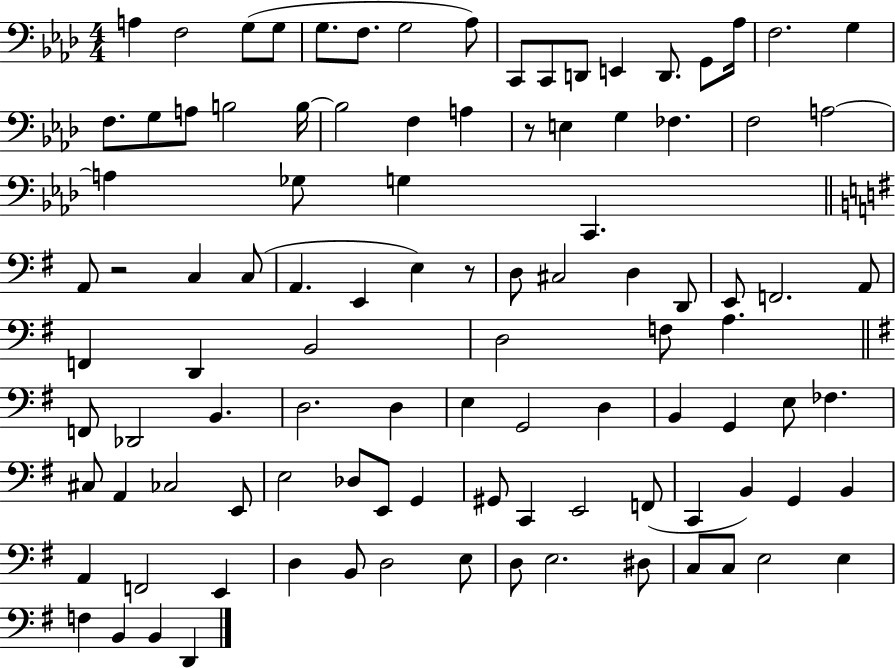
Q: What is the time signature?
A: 4/4